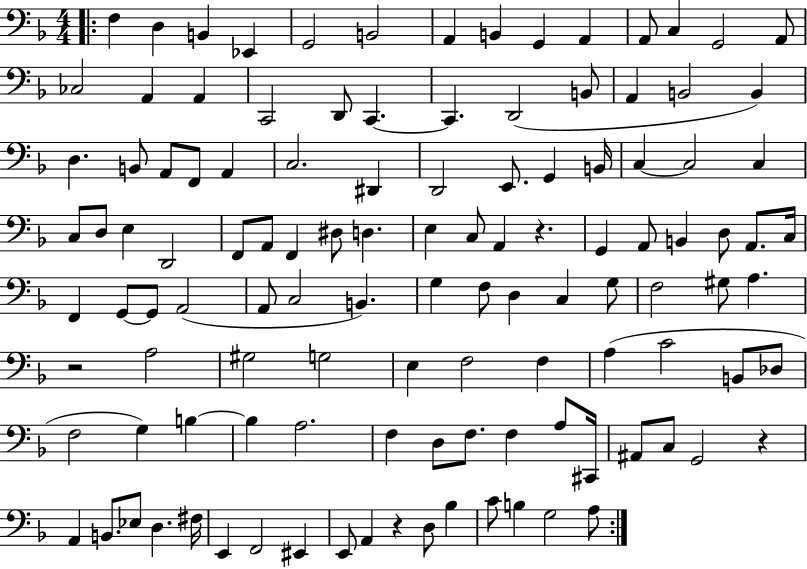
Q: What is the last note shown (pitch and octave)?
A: A3